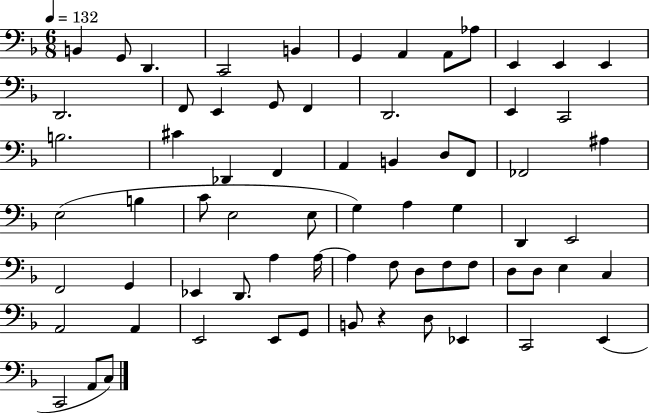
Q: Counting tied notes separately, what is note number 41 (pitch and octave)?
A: F2